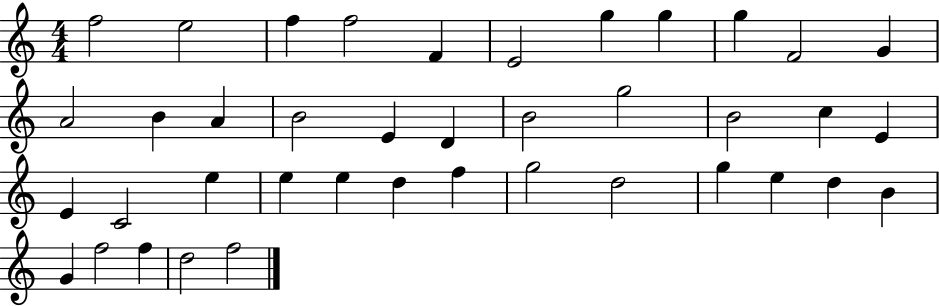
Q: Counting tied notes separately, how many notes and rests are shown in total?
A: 40